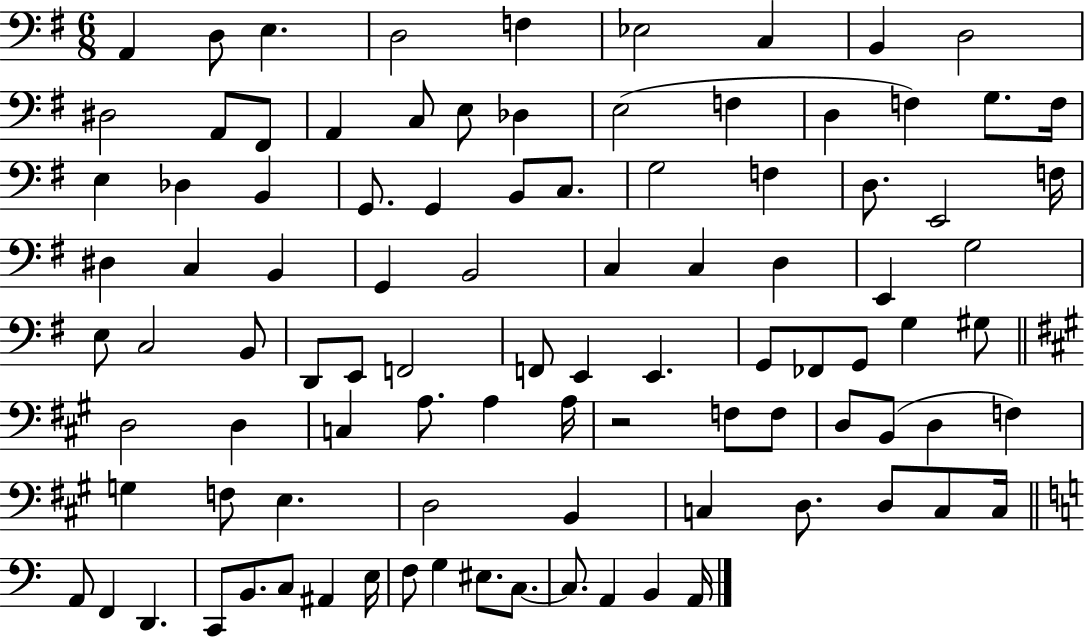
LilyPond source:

{
  \clef bass
  \numericTimeSignature
  \time 6/8
  \key g \major
  a,4 d8 e4. | d2 f4 | ees2 c4 | b,4 d2 | \break dis2 a,8 fis,8 | a,4 c8 e8 des4 | e2( f4 | d4 f4) g8. f16 | \break e4 des4 b,4 | g,8. g,4 b,8 c8. | g2 f4 | d8. e,2 f16 | \break dis4 c4 b,4 | g,4 b,2 | c4 c4 d4 | e,4 g2 | \break e8 c2 b,8 | d,8 e,8 f,2 | f,8 e,4 e,4. | g,8 fes,8 g,8 g4 gis8 | \break \bar "||" \break \key a \major d2 d4 | c4 a8. a4 a16 | r2 f8 f8 | d8 b,8( d4 f4) | \break g4 f8 e4. | d2 b,4 | c4 d8. d8 c8 c16 | \bar "||" \break \key a \minor a,8 f,4 d,4. | c,8 b,8. c8 ais,4 e16 | f8 g4 eis8. c8.~ | c8. a,4 b,4 a,16 | \break \bar "|."
}